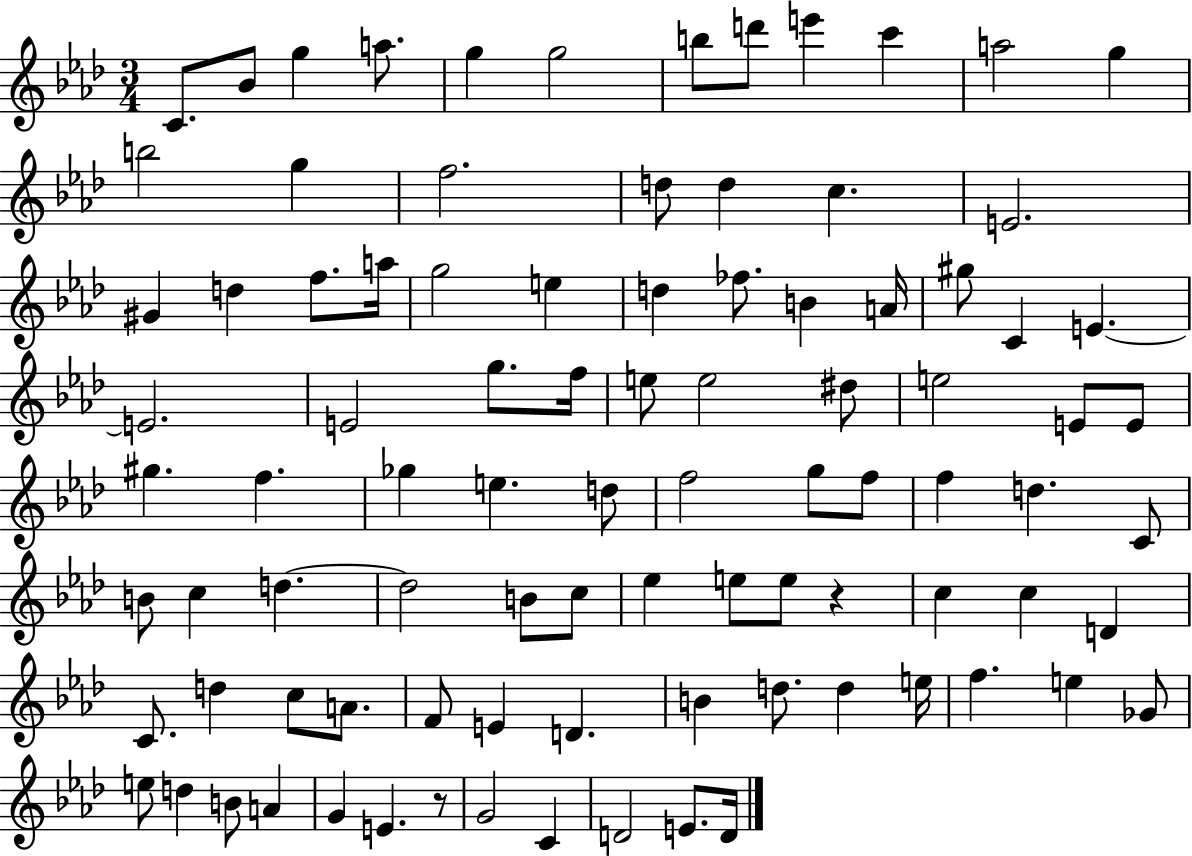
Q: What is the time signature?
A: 3/4